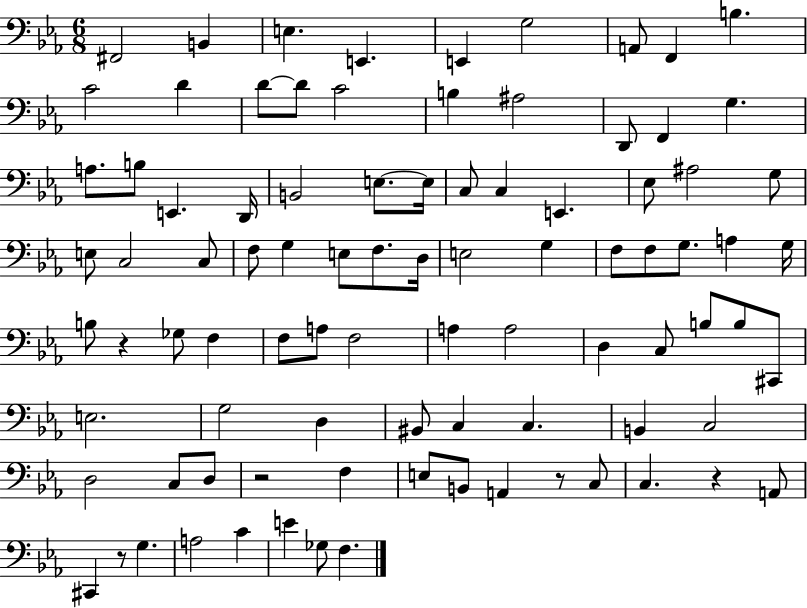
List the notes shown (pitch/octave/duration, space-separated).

F#2/h B2/q E3/q. E2/q. E2/q G3/h A2/e F2/q B3/q. C4/h D4/q D4/e D4/e C4/h B3/q A#3/h D2/e F2/q G3/q. A3/e. B3/e E2/q. D2/s B2/h E3/e. E3/s C3/e C3/q E2/q. Eb3/e A#3/h G3/e E3/e C3/h C3/e F3/e G3/q E3/e F3/e. D3/s E3/h G3/q F3/e F3/e G3/e. A3/q G3/s B3/e R/q Gb3/e F3/q F3/e A3/e F3/h A3/q A3/h D3/q C3/e B3/e B3/e C#2/e E3/h. G3/h D3/q B#2/e C3/q C3/q. B2/q C3/h D3/h C3/e D3/e R/h F3/q E3/e B2/e A2/q R/e C3/e C3/q. R/q A2/e C#2/q R/e G3/q. A3/h C4/q E4/q Gb3/e F3/q.